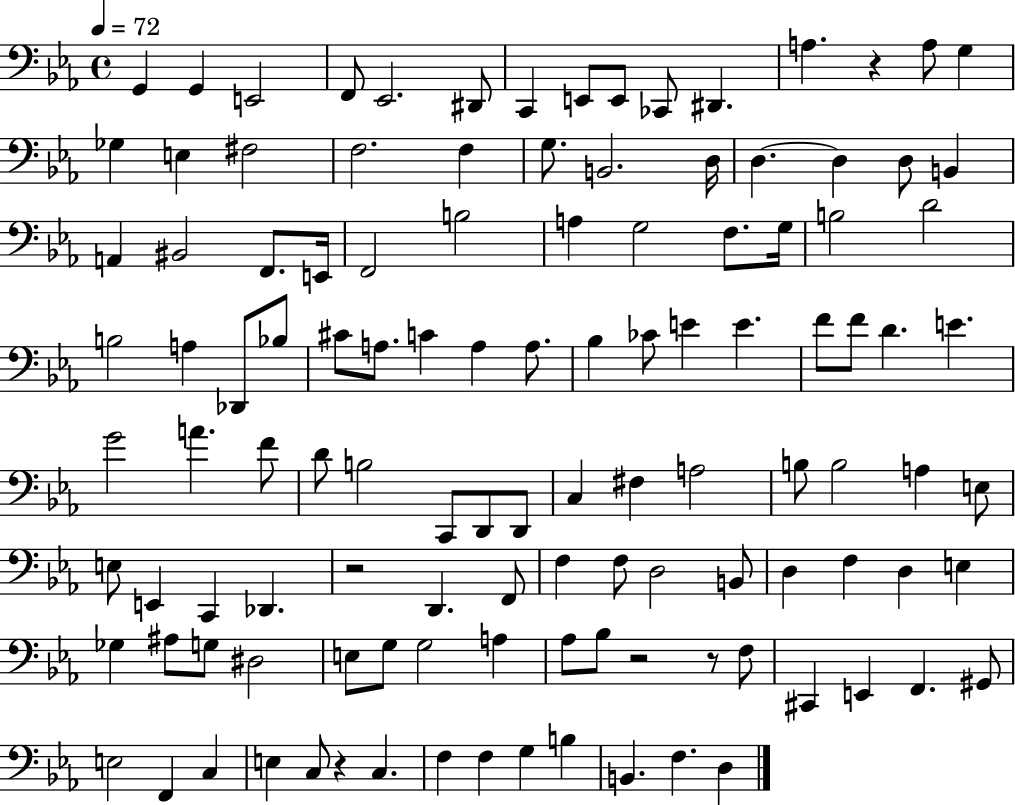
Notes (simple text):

G2/q G2/q E2/h F2/e Eb2/h. D#2/e C2/q E2/e E2/e Cb2/e D#2/q. A3/q. R/q A3/e G3/q Gb3/q E3/q F#3/h F3/h. F3/q G3/e. B2/h. D3/s D3/q. D3/q D3/e B2/q A2/q B#2/h F2/e. E2/s F2/h B3/h A3/q G3/h F3/e. G3/s B3/h D4/h B3/h A3/q Db2/e Bb3/e C#4/e A3/e. C4/q A3/q A3/e. Bb3/q Cb4/e E4/q E4/q. F4/e F4/e D4/q. E4/q. G4/h A4/q. F4/e D4/e B3/h C2/e D2/e D2/e C3/q F#3/q A3/h B3/e B3/h A3/q E3/e E3/e E2/q C2/q Db2/q. R/h D2/q. F2/e F3/q F3/e D3/h B2/e D3/q F3/q D3/q E3/q Gb3/q A#3/e G3/e D#3/h E3/e G3/e G3/h A3/q Ab3/e Bb3/e R/h R/e F3/e C#2/q E2/q F2/q. G#2/e E3/h F2/q C3/q E3/q C3/e R/q C3/q. F3/q F3/q G3/q B3/q B2/q. F3/q. D3/q